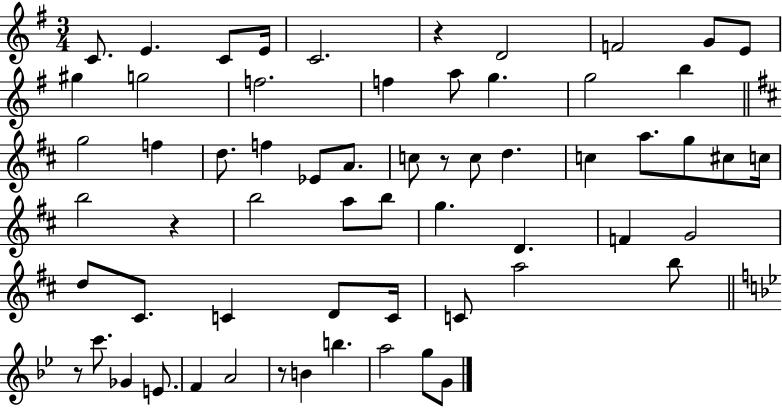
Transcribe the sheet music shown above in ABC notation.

X:1
T:
M:3/4
L:1/8
K:G
C3/2 E3 C E/2 | C6 | z2 D4 | =F4 G E |
^g2 =g4 | =f6 | =f2 a g3 | g4 b2 ||
K:Bm
g4 =f2 | d3/2 =f2 _E A3/2 | =c z =c d3 | =c2 a3/2 g ^c =c/2 |
b4 z2 | b4 a b | g3 D3 | =F2 G4 |
d C3/2 =C2 D =C/2 | =C a4 b ||
K:Bb
z c'3/2 _G2 =E3/2 | F2 A4 | z =B2 =b3 | a4 g G |]